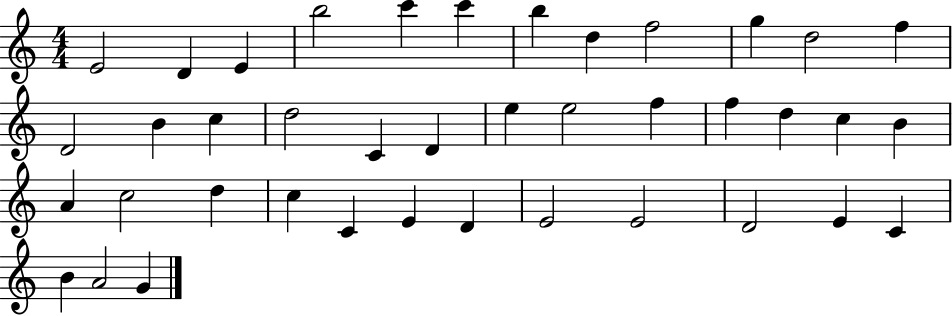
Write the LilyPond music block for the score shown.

{
  \clef treble
  \numericTimeSignature
  \time 4/4
  \key c \major
  e'2 d'4 e'4 | b''2 c'''4 c'''4 | b''4 d''4 f''2 | g''4 d''2 f''4 | \break d'2 b'4 c''4 | d''2 c'4 d'4 | e''4 e''2 f''4 | f''4 d''4 c''4 b'4 | \break a'4 c''2 d''4 | c''4 c'4 e'4 d'4 | e'2 e'2 | d'2 e'4 c'4 | \break b'4 a'2 g'4 | \bar "|."
}